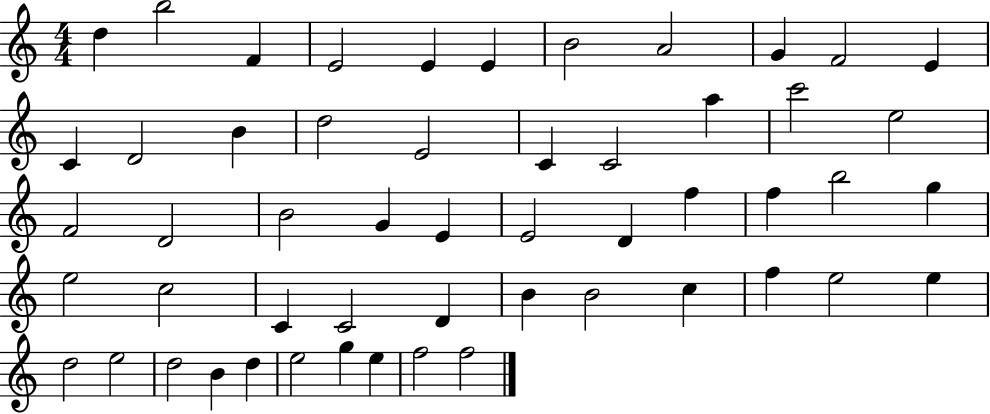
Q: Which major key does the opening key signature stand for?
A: C major